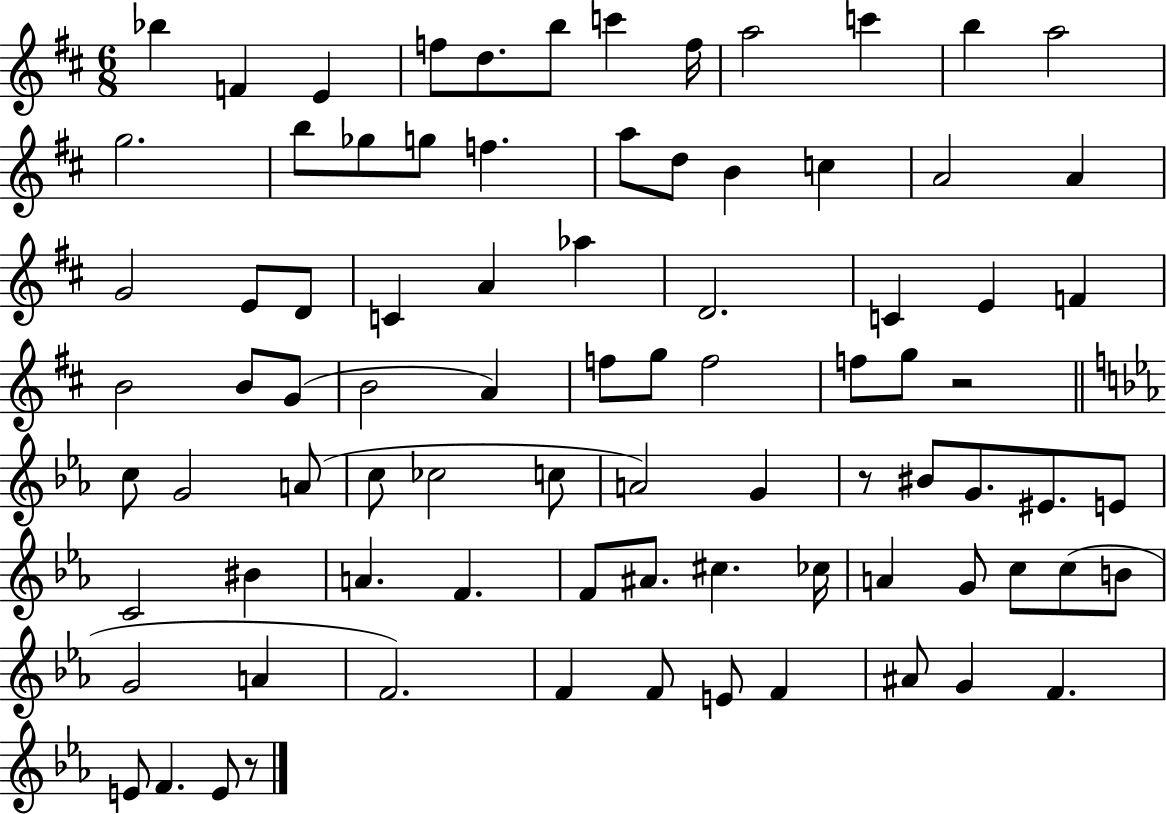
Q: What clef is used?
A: treble